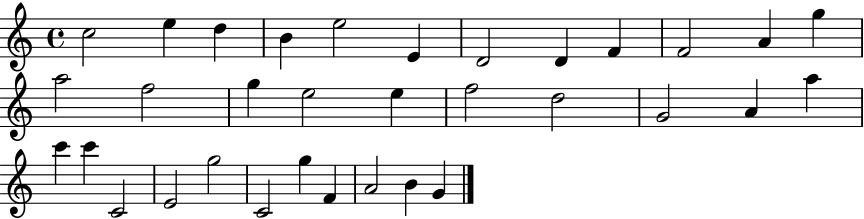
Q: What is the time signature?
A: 4/4